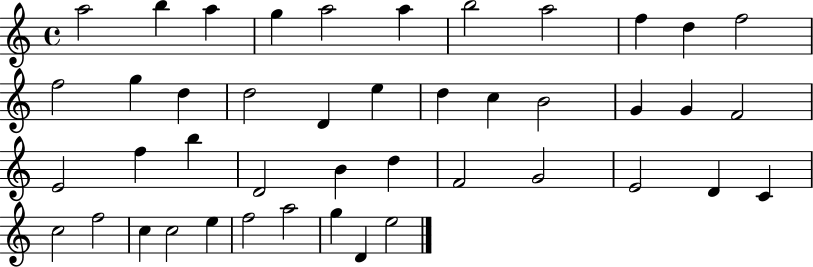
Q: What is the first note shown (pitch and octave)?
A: A5